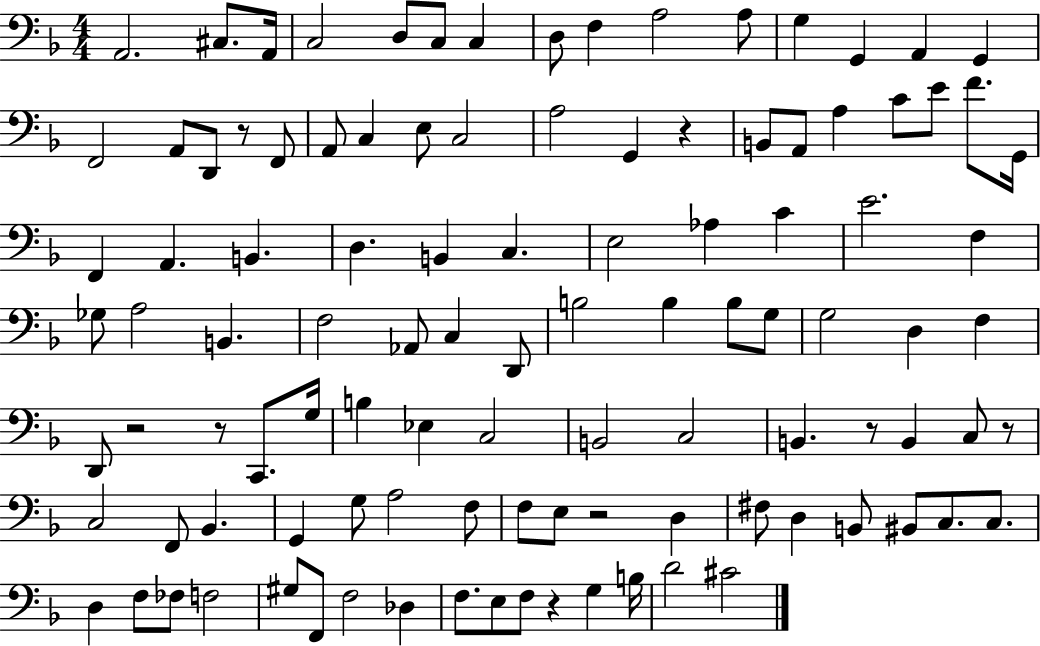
A2/h. C#3/e. A2/s C3/h D3/e C3/e C3/q D3/e F3/q A3/h A3/e G3/q G2/q A2/q G2/q F2/h A2/e D2/e R/e F2/e A2/e C3/q E3/e C3/h A3/h G2/q R/q B2/e A2/e A3/q C4/e E4/e F4/e. G2/s F2/q A2/q. B2/q. D3/q. B2/q C3/q. E3/h Ab3/q C4/q E4/h. F3/q Gb3/e A3/h B2/q. F3/h Ab2/e C3/q D2/e B3/h B3/q B3/e G3/e G3/h D3/q F3/q D2/e R/h R/e C2/e. G3/s B3/q Eb3/q C3/h B2/h C3/h B2/q. R/e B2/q C3/e R/e C3/h F2/e Bb2/q. G2/q G3/e A3/h F3/e F3/e E3/e R/h D3/q F#3/e D3/q B2/e B#2/e C3/e. C3/e. D3/q F3/e Fb3/e F3/h G#3/e F2/e F3/h Db3/q F3/e. E3/e F3/e R/q G3/q B3/s D4/h C#4/h